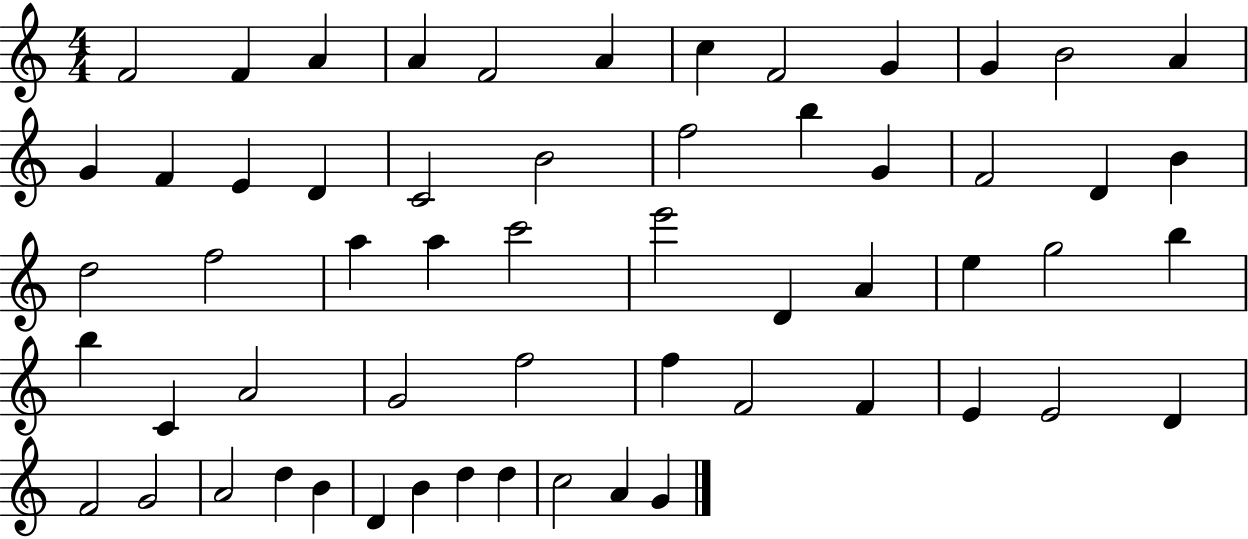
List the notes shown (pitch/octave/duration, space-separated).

F4/h F4/q A4/q A4/q F4/h A4/q C5/q F4/h G4/q G4/q B4/h A4/q G4/q F4/q E4/q D4/q C4/h B4/h F5/h B5/q G4/q F4/h D4/q B4/q D5/h F5/h A5/q A5/q C6/h E6/h D4/q A4/q E5/q G5/h B5/q B5/q C4/q A4/h G4/h F5/h F5/q F4/h F4/q E4/q E4/h D4/q F4/h G4/h A4/h D5/q B4/q D4/q B4/q D5/q D5/q C5/h A4/q G4/q